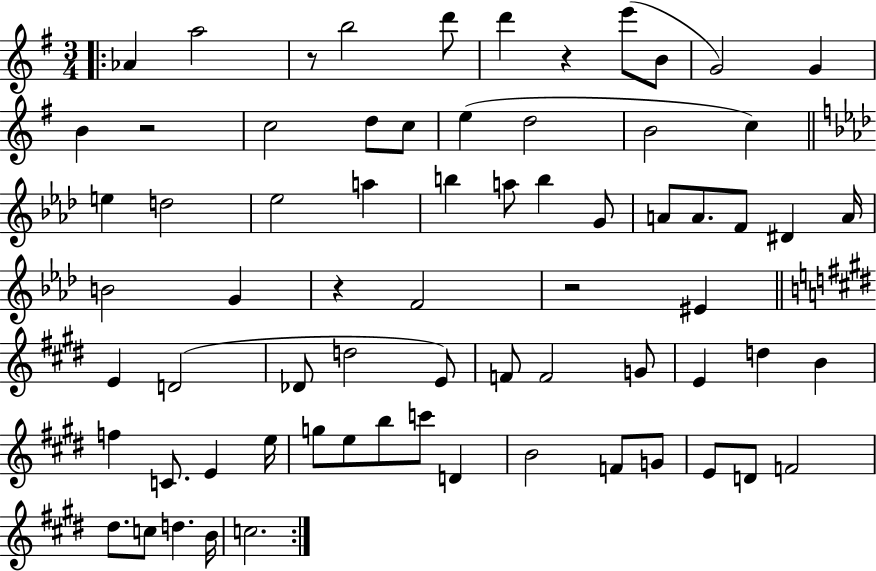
X:1
T:
M:3/4
L:1/8
K:G
|: _A2 =a4 | z b4 d' | d'2 z2 (e' B | G4) G2 |
B2 z4 | c4 d c | (e2 d4 | B4 c2) ||
K:Ab
=e2 =d4 | e4 =a2 | =b2 =a =b2 G | =A =A3/2 F ^D2 =A/2 |
=B4 G2 | z2 F4 | z4 ^E2 ||
K:E
E2 (=D4 | _D =d4 E) | =F =F4 =G | E2 =d2 B2 |
=f2 =C3/2 E2 e/2 | =g e b =c' =D2 | B4 =F =G | E =D =F4 |
d3/2 =c =d3 B/2 | =c6 :|